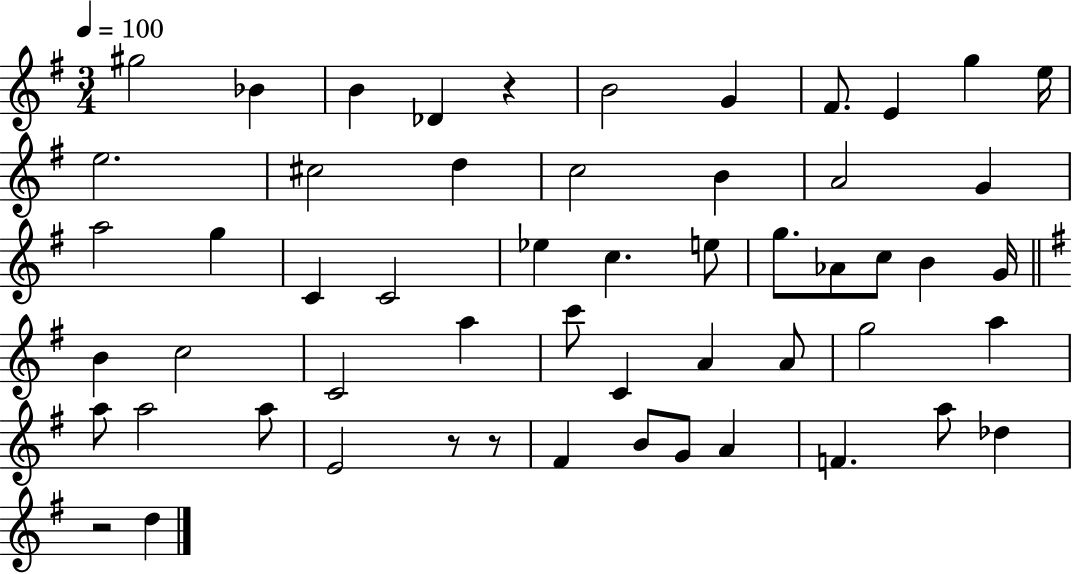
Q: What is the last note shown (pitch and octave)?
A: D5